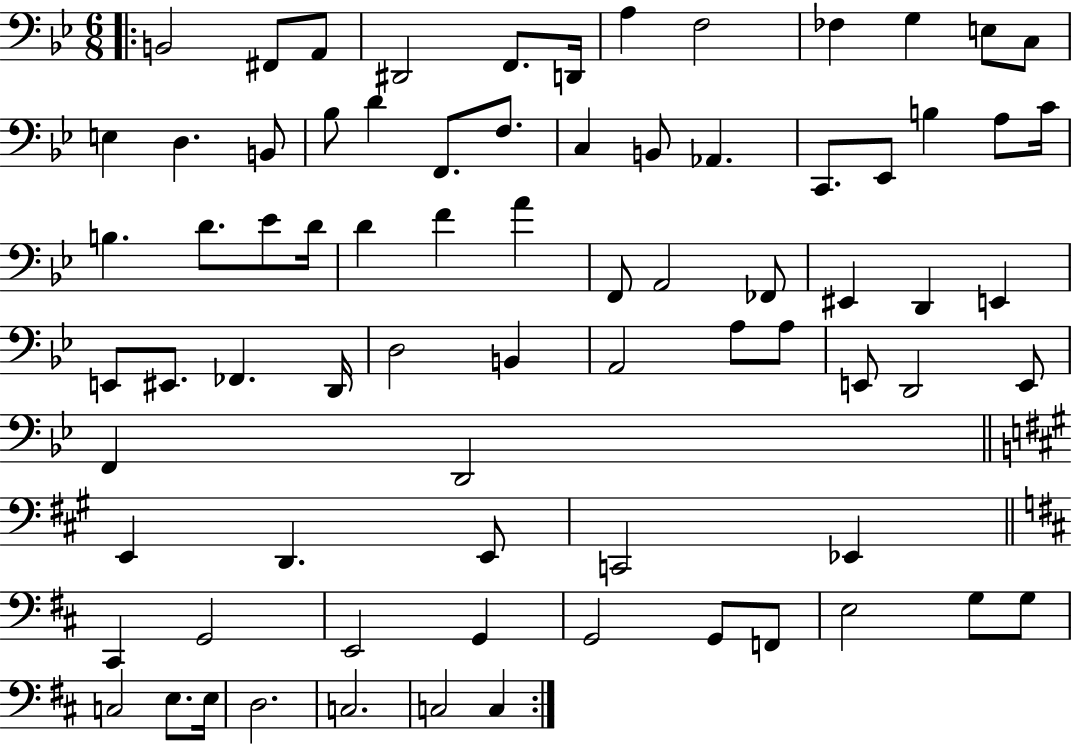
{
  \clef bass
  \numericTimeSignature
  \time 6/8
  \key bes \major
  \repeat volta 2 { \bar ".|:" b,2 fis,8 a,8 | dis,2 f,8. d,16 | a4 f2 | fes4 g4 e8 c8 | \break e4 d4. b,8 | bes8 d'4 f,8. f8. | c4 b,8 aes,4. | c,8. ees,8 b4 a8 c'16 | \break b4. d'8. ees'8 d'16 | d'4 f'4 a'4 | f,8 a,2 fes,8 | eis,4 d,4 e,4 | \break e,8 eis,8. fes,4. d,16 | d2 b,4 | a,2 a8 a8 | e,8 d,2 e,8 | \break f,4 d,2 | \bar "||" \break \key a \major e,4 d,4. e,8 | c,2 ees,4 | \bar "||" \break \key d \major cis,4 g,2 | e,2 g,4 | g,2 g,8 f,8 | e2 g8 g8 | \break c2 e8. e16 | d2. | c2. | c2 c4 | \break }
}